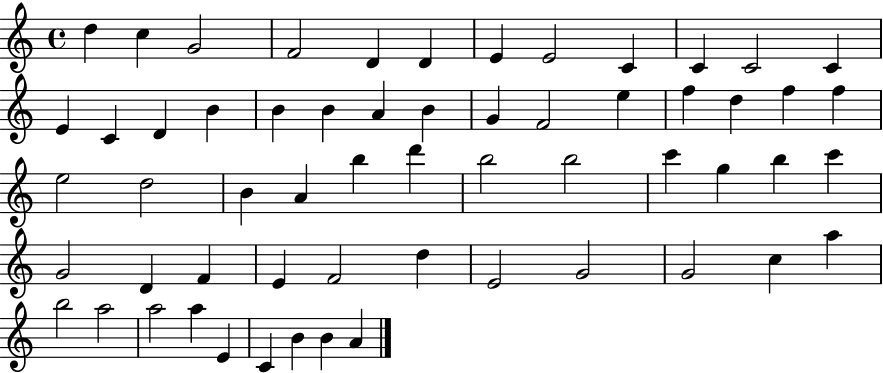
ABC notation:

X:1
T:
M:C
L:1/8
K:C
d2 c2 G4 | F4 D2 D2 | E2 E4 C2 | C2 C4 C2 |
E2 C2 D2 B2 | B2 B2 A2 B2 | G2 F4 e2 | f2 d2 f2 f2 |
e4 d4 | B2 A2 b2 d'2 | b4 b4 | c'2 g2 b2 c'2 |
G4 D2 F2 | E2 F4 d2 | E4 G4 | G4 c2 a2 |
b4 a4 | a4 a2 E2 | C2 B2 B2 A2 |]